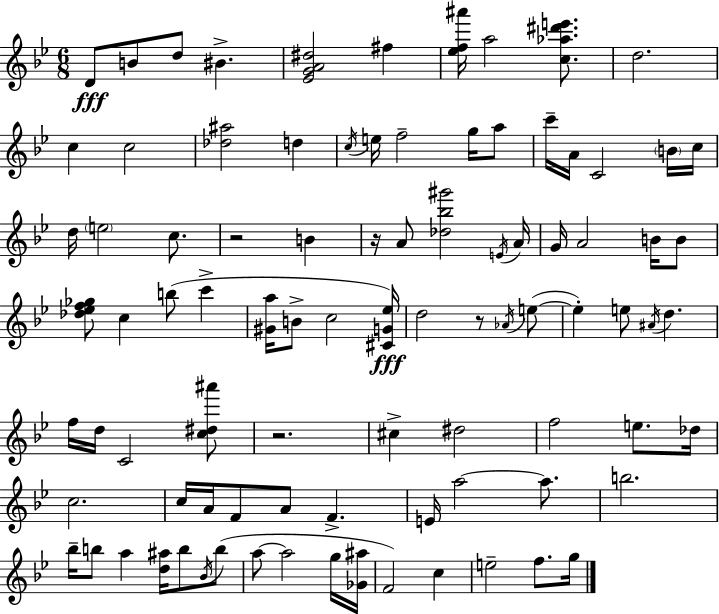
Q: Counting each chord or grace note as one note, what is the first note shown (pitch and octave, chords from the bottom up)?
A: D4